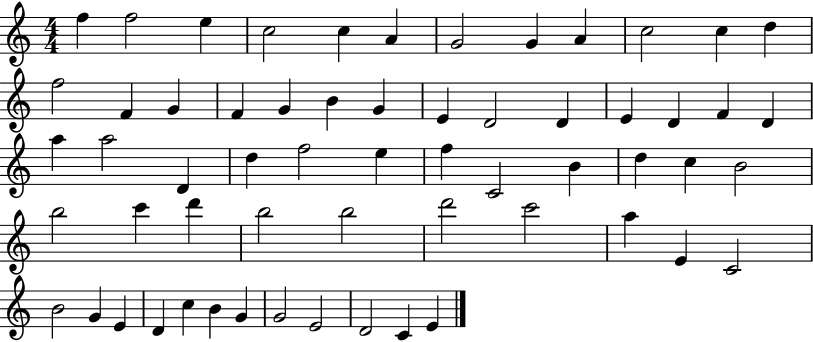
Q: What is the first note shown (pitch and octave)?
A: F5